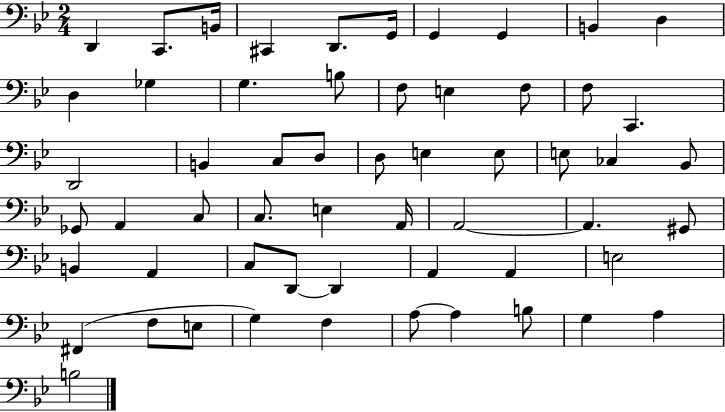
D2/q C2/e. B2/s C#2/q D2/e. G2/s G2/q G2/q B2/q D3/q D3/q Gb3/q G3/q. B3/e F3/e E3/q F3/e F3/e C2/q. D2/h B2/q C3/e D3/e D3/e E3/q E3/e E3/e Cb3/q Bb2/e Gb2/e A2/q C3/e C3/e. E3/q A2/s A2/h A2/q. G#2/e B2/q A2/q C3/e D2/e D2/q A2/q A2/q E3/h F#2/q F3/e E3/e G3/q F3/q A3/e A3/q B3/e G3/q A3/q B3/h